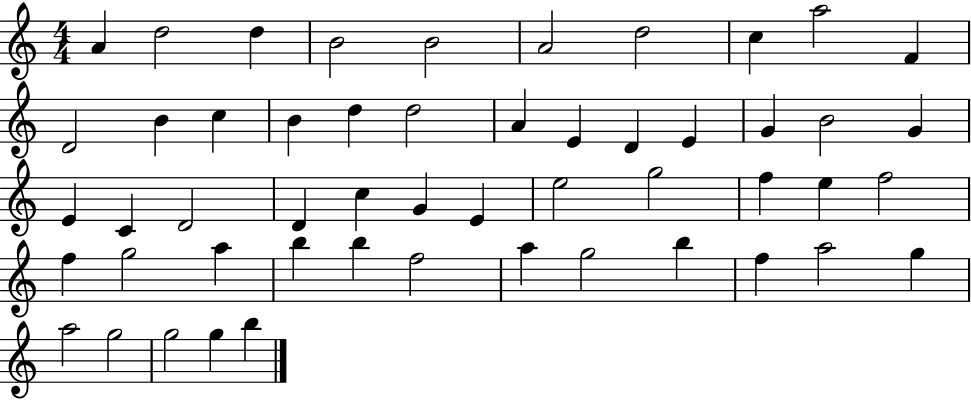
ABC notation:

X:1
T:
M:4/4
L:1/8
K:C
A2 d4 d2 | B4 B4 | A4 d4 | c2 a4 F2 |
D4 B2 c2 | B2 d2 d4 | A2 E2 D2 E2 | G2 B4 G2 |
E2 C2 D4 | D2 c2 G2 E2 | e4 g4 | f2 e2 f4 |
f2 g4 a2 | b2 b2 f4 | a2 g4 b2 | f2 a4 g2 |
a4 g4 | g4 g2 b2 |]